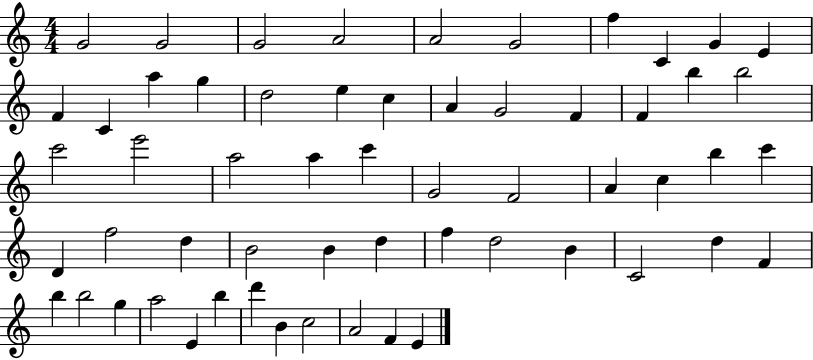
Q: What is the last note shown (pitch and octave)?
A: E4